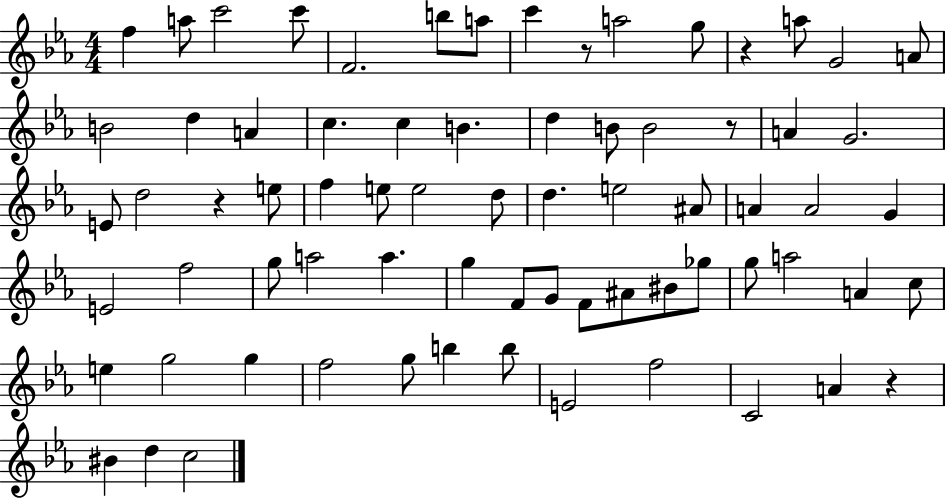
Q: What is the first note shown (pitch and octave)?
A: F5